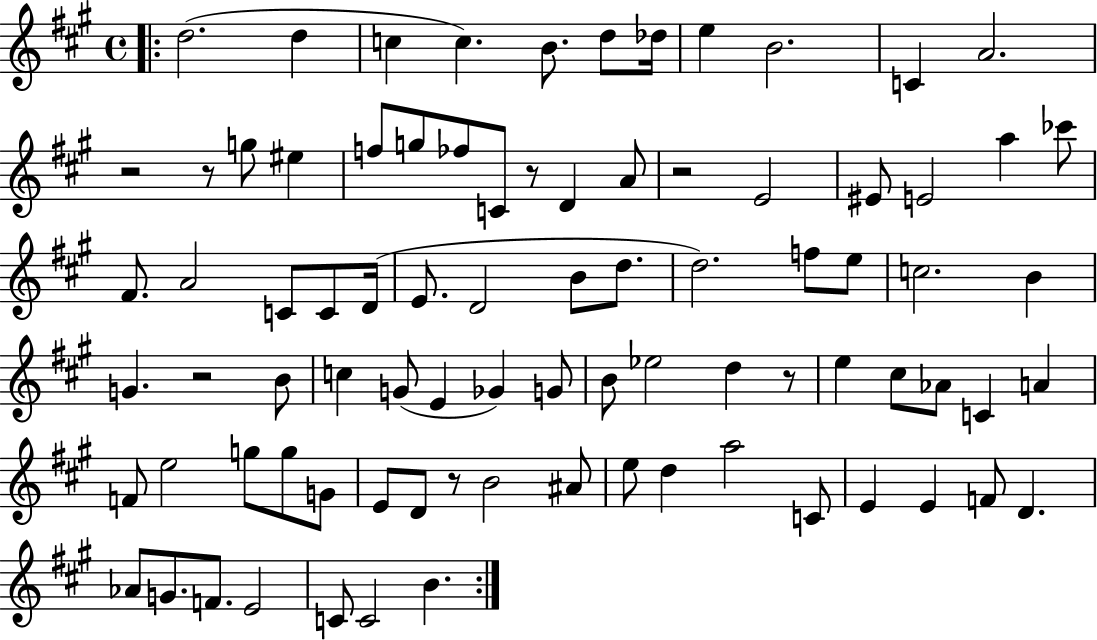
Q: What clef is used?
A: treble